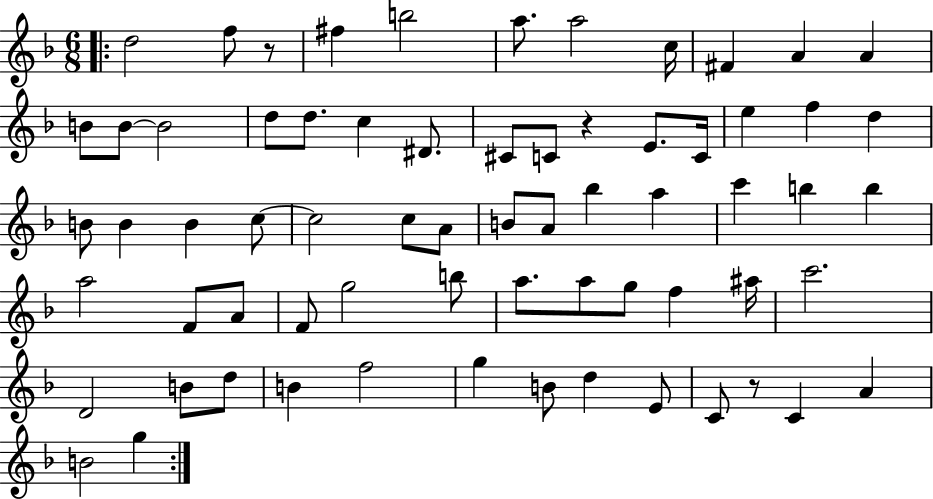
{
  \clef treble
  \numericTimeSignature
  \time 6/8
  \key f \major
  \repeat volta 2 { \bar ".|:" d''2 f''8 r8 | fis''4 b''2 | a''8. a''2 c''16 | fis'4 a'4 a'4 | \break b'8 b'8~ b'2 | d''8 d''8. c''4 dis'8. | cis'8 c'8 r4 e'8. c'16 | e''4 f''4 d''4 | \break b'8 b'4 b'4 c''8~ | c''2 c''8 a'8 | b'8 a'8 bes''4 a''4 | c'''4 b''4 b''4 | \break a''2 f'8 a'8 | f'8 g''2 b''8 | a''8. a''8 g''8 f''4 ais''16 | c'''2. | \break d'2 b'8 d''8 | b'4 f''2 | g''4 b'8 d''4 e'8 | c'8 r8 c'4 a'4 | \break b'2 g''4 | }
}